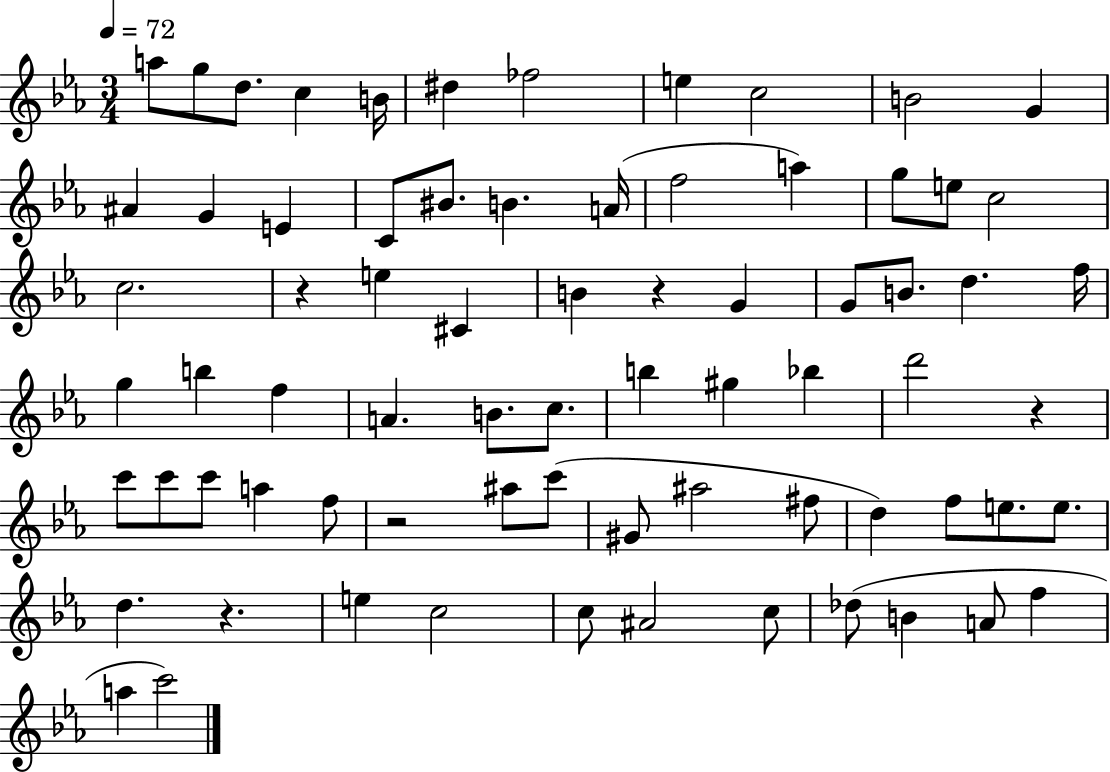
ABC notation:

X:1
T:
M:3/4
L:1/8
Q:1/4=72
K:Eb
=a g d3/2 c2 =B/2 | ^d2 _f4 | =e2 c4 | =B4 G2 |
^A2 G2 =E2 | C ^B3/2 =B3 (=A/2 | f4 =a2) | g =e c4 |
c6 | z2 =e2 ^C2 | =B2 z2 G2 | G =B3/2 d3 f/2 |
g2 =b2 f2 | =A3 =B3/2 c3/2 | =b2 ^g2 _b2 | d'4 z2 |
c' c' c' =a2 f | z4 ^a (c' | ^G ^a4 ^f | d2) f =e3/2 =e3/2 |
d3 z3 | =e2 c4 | c ^A4 c | (_d =B2 =A f2 |
=a2 c'4) |]